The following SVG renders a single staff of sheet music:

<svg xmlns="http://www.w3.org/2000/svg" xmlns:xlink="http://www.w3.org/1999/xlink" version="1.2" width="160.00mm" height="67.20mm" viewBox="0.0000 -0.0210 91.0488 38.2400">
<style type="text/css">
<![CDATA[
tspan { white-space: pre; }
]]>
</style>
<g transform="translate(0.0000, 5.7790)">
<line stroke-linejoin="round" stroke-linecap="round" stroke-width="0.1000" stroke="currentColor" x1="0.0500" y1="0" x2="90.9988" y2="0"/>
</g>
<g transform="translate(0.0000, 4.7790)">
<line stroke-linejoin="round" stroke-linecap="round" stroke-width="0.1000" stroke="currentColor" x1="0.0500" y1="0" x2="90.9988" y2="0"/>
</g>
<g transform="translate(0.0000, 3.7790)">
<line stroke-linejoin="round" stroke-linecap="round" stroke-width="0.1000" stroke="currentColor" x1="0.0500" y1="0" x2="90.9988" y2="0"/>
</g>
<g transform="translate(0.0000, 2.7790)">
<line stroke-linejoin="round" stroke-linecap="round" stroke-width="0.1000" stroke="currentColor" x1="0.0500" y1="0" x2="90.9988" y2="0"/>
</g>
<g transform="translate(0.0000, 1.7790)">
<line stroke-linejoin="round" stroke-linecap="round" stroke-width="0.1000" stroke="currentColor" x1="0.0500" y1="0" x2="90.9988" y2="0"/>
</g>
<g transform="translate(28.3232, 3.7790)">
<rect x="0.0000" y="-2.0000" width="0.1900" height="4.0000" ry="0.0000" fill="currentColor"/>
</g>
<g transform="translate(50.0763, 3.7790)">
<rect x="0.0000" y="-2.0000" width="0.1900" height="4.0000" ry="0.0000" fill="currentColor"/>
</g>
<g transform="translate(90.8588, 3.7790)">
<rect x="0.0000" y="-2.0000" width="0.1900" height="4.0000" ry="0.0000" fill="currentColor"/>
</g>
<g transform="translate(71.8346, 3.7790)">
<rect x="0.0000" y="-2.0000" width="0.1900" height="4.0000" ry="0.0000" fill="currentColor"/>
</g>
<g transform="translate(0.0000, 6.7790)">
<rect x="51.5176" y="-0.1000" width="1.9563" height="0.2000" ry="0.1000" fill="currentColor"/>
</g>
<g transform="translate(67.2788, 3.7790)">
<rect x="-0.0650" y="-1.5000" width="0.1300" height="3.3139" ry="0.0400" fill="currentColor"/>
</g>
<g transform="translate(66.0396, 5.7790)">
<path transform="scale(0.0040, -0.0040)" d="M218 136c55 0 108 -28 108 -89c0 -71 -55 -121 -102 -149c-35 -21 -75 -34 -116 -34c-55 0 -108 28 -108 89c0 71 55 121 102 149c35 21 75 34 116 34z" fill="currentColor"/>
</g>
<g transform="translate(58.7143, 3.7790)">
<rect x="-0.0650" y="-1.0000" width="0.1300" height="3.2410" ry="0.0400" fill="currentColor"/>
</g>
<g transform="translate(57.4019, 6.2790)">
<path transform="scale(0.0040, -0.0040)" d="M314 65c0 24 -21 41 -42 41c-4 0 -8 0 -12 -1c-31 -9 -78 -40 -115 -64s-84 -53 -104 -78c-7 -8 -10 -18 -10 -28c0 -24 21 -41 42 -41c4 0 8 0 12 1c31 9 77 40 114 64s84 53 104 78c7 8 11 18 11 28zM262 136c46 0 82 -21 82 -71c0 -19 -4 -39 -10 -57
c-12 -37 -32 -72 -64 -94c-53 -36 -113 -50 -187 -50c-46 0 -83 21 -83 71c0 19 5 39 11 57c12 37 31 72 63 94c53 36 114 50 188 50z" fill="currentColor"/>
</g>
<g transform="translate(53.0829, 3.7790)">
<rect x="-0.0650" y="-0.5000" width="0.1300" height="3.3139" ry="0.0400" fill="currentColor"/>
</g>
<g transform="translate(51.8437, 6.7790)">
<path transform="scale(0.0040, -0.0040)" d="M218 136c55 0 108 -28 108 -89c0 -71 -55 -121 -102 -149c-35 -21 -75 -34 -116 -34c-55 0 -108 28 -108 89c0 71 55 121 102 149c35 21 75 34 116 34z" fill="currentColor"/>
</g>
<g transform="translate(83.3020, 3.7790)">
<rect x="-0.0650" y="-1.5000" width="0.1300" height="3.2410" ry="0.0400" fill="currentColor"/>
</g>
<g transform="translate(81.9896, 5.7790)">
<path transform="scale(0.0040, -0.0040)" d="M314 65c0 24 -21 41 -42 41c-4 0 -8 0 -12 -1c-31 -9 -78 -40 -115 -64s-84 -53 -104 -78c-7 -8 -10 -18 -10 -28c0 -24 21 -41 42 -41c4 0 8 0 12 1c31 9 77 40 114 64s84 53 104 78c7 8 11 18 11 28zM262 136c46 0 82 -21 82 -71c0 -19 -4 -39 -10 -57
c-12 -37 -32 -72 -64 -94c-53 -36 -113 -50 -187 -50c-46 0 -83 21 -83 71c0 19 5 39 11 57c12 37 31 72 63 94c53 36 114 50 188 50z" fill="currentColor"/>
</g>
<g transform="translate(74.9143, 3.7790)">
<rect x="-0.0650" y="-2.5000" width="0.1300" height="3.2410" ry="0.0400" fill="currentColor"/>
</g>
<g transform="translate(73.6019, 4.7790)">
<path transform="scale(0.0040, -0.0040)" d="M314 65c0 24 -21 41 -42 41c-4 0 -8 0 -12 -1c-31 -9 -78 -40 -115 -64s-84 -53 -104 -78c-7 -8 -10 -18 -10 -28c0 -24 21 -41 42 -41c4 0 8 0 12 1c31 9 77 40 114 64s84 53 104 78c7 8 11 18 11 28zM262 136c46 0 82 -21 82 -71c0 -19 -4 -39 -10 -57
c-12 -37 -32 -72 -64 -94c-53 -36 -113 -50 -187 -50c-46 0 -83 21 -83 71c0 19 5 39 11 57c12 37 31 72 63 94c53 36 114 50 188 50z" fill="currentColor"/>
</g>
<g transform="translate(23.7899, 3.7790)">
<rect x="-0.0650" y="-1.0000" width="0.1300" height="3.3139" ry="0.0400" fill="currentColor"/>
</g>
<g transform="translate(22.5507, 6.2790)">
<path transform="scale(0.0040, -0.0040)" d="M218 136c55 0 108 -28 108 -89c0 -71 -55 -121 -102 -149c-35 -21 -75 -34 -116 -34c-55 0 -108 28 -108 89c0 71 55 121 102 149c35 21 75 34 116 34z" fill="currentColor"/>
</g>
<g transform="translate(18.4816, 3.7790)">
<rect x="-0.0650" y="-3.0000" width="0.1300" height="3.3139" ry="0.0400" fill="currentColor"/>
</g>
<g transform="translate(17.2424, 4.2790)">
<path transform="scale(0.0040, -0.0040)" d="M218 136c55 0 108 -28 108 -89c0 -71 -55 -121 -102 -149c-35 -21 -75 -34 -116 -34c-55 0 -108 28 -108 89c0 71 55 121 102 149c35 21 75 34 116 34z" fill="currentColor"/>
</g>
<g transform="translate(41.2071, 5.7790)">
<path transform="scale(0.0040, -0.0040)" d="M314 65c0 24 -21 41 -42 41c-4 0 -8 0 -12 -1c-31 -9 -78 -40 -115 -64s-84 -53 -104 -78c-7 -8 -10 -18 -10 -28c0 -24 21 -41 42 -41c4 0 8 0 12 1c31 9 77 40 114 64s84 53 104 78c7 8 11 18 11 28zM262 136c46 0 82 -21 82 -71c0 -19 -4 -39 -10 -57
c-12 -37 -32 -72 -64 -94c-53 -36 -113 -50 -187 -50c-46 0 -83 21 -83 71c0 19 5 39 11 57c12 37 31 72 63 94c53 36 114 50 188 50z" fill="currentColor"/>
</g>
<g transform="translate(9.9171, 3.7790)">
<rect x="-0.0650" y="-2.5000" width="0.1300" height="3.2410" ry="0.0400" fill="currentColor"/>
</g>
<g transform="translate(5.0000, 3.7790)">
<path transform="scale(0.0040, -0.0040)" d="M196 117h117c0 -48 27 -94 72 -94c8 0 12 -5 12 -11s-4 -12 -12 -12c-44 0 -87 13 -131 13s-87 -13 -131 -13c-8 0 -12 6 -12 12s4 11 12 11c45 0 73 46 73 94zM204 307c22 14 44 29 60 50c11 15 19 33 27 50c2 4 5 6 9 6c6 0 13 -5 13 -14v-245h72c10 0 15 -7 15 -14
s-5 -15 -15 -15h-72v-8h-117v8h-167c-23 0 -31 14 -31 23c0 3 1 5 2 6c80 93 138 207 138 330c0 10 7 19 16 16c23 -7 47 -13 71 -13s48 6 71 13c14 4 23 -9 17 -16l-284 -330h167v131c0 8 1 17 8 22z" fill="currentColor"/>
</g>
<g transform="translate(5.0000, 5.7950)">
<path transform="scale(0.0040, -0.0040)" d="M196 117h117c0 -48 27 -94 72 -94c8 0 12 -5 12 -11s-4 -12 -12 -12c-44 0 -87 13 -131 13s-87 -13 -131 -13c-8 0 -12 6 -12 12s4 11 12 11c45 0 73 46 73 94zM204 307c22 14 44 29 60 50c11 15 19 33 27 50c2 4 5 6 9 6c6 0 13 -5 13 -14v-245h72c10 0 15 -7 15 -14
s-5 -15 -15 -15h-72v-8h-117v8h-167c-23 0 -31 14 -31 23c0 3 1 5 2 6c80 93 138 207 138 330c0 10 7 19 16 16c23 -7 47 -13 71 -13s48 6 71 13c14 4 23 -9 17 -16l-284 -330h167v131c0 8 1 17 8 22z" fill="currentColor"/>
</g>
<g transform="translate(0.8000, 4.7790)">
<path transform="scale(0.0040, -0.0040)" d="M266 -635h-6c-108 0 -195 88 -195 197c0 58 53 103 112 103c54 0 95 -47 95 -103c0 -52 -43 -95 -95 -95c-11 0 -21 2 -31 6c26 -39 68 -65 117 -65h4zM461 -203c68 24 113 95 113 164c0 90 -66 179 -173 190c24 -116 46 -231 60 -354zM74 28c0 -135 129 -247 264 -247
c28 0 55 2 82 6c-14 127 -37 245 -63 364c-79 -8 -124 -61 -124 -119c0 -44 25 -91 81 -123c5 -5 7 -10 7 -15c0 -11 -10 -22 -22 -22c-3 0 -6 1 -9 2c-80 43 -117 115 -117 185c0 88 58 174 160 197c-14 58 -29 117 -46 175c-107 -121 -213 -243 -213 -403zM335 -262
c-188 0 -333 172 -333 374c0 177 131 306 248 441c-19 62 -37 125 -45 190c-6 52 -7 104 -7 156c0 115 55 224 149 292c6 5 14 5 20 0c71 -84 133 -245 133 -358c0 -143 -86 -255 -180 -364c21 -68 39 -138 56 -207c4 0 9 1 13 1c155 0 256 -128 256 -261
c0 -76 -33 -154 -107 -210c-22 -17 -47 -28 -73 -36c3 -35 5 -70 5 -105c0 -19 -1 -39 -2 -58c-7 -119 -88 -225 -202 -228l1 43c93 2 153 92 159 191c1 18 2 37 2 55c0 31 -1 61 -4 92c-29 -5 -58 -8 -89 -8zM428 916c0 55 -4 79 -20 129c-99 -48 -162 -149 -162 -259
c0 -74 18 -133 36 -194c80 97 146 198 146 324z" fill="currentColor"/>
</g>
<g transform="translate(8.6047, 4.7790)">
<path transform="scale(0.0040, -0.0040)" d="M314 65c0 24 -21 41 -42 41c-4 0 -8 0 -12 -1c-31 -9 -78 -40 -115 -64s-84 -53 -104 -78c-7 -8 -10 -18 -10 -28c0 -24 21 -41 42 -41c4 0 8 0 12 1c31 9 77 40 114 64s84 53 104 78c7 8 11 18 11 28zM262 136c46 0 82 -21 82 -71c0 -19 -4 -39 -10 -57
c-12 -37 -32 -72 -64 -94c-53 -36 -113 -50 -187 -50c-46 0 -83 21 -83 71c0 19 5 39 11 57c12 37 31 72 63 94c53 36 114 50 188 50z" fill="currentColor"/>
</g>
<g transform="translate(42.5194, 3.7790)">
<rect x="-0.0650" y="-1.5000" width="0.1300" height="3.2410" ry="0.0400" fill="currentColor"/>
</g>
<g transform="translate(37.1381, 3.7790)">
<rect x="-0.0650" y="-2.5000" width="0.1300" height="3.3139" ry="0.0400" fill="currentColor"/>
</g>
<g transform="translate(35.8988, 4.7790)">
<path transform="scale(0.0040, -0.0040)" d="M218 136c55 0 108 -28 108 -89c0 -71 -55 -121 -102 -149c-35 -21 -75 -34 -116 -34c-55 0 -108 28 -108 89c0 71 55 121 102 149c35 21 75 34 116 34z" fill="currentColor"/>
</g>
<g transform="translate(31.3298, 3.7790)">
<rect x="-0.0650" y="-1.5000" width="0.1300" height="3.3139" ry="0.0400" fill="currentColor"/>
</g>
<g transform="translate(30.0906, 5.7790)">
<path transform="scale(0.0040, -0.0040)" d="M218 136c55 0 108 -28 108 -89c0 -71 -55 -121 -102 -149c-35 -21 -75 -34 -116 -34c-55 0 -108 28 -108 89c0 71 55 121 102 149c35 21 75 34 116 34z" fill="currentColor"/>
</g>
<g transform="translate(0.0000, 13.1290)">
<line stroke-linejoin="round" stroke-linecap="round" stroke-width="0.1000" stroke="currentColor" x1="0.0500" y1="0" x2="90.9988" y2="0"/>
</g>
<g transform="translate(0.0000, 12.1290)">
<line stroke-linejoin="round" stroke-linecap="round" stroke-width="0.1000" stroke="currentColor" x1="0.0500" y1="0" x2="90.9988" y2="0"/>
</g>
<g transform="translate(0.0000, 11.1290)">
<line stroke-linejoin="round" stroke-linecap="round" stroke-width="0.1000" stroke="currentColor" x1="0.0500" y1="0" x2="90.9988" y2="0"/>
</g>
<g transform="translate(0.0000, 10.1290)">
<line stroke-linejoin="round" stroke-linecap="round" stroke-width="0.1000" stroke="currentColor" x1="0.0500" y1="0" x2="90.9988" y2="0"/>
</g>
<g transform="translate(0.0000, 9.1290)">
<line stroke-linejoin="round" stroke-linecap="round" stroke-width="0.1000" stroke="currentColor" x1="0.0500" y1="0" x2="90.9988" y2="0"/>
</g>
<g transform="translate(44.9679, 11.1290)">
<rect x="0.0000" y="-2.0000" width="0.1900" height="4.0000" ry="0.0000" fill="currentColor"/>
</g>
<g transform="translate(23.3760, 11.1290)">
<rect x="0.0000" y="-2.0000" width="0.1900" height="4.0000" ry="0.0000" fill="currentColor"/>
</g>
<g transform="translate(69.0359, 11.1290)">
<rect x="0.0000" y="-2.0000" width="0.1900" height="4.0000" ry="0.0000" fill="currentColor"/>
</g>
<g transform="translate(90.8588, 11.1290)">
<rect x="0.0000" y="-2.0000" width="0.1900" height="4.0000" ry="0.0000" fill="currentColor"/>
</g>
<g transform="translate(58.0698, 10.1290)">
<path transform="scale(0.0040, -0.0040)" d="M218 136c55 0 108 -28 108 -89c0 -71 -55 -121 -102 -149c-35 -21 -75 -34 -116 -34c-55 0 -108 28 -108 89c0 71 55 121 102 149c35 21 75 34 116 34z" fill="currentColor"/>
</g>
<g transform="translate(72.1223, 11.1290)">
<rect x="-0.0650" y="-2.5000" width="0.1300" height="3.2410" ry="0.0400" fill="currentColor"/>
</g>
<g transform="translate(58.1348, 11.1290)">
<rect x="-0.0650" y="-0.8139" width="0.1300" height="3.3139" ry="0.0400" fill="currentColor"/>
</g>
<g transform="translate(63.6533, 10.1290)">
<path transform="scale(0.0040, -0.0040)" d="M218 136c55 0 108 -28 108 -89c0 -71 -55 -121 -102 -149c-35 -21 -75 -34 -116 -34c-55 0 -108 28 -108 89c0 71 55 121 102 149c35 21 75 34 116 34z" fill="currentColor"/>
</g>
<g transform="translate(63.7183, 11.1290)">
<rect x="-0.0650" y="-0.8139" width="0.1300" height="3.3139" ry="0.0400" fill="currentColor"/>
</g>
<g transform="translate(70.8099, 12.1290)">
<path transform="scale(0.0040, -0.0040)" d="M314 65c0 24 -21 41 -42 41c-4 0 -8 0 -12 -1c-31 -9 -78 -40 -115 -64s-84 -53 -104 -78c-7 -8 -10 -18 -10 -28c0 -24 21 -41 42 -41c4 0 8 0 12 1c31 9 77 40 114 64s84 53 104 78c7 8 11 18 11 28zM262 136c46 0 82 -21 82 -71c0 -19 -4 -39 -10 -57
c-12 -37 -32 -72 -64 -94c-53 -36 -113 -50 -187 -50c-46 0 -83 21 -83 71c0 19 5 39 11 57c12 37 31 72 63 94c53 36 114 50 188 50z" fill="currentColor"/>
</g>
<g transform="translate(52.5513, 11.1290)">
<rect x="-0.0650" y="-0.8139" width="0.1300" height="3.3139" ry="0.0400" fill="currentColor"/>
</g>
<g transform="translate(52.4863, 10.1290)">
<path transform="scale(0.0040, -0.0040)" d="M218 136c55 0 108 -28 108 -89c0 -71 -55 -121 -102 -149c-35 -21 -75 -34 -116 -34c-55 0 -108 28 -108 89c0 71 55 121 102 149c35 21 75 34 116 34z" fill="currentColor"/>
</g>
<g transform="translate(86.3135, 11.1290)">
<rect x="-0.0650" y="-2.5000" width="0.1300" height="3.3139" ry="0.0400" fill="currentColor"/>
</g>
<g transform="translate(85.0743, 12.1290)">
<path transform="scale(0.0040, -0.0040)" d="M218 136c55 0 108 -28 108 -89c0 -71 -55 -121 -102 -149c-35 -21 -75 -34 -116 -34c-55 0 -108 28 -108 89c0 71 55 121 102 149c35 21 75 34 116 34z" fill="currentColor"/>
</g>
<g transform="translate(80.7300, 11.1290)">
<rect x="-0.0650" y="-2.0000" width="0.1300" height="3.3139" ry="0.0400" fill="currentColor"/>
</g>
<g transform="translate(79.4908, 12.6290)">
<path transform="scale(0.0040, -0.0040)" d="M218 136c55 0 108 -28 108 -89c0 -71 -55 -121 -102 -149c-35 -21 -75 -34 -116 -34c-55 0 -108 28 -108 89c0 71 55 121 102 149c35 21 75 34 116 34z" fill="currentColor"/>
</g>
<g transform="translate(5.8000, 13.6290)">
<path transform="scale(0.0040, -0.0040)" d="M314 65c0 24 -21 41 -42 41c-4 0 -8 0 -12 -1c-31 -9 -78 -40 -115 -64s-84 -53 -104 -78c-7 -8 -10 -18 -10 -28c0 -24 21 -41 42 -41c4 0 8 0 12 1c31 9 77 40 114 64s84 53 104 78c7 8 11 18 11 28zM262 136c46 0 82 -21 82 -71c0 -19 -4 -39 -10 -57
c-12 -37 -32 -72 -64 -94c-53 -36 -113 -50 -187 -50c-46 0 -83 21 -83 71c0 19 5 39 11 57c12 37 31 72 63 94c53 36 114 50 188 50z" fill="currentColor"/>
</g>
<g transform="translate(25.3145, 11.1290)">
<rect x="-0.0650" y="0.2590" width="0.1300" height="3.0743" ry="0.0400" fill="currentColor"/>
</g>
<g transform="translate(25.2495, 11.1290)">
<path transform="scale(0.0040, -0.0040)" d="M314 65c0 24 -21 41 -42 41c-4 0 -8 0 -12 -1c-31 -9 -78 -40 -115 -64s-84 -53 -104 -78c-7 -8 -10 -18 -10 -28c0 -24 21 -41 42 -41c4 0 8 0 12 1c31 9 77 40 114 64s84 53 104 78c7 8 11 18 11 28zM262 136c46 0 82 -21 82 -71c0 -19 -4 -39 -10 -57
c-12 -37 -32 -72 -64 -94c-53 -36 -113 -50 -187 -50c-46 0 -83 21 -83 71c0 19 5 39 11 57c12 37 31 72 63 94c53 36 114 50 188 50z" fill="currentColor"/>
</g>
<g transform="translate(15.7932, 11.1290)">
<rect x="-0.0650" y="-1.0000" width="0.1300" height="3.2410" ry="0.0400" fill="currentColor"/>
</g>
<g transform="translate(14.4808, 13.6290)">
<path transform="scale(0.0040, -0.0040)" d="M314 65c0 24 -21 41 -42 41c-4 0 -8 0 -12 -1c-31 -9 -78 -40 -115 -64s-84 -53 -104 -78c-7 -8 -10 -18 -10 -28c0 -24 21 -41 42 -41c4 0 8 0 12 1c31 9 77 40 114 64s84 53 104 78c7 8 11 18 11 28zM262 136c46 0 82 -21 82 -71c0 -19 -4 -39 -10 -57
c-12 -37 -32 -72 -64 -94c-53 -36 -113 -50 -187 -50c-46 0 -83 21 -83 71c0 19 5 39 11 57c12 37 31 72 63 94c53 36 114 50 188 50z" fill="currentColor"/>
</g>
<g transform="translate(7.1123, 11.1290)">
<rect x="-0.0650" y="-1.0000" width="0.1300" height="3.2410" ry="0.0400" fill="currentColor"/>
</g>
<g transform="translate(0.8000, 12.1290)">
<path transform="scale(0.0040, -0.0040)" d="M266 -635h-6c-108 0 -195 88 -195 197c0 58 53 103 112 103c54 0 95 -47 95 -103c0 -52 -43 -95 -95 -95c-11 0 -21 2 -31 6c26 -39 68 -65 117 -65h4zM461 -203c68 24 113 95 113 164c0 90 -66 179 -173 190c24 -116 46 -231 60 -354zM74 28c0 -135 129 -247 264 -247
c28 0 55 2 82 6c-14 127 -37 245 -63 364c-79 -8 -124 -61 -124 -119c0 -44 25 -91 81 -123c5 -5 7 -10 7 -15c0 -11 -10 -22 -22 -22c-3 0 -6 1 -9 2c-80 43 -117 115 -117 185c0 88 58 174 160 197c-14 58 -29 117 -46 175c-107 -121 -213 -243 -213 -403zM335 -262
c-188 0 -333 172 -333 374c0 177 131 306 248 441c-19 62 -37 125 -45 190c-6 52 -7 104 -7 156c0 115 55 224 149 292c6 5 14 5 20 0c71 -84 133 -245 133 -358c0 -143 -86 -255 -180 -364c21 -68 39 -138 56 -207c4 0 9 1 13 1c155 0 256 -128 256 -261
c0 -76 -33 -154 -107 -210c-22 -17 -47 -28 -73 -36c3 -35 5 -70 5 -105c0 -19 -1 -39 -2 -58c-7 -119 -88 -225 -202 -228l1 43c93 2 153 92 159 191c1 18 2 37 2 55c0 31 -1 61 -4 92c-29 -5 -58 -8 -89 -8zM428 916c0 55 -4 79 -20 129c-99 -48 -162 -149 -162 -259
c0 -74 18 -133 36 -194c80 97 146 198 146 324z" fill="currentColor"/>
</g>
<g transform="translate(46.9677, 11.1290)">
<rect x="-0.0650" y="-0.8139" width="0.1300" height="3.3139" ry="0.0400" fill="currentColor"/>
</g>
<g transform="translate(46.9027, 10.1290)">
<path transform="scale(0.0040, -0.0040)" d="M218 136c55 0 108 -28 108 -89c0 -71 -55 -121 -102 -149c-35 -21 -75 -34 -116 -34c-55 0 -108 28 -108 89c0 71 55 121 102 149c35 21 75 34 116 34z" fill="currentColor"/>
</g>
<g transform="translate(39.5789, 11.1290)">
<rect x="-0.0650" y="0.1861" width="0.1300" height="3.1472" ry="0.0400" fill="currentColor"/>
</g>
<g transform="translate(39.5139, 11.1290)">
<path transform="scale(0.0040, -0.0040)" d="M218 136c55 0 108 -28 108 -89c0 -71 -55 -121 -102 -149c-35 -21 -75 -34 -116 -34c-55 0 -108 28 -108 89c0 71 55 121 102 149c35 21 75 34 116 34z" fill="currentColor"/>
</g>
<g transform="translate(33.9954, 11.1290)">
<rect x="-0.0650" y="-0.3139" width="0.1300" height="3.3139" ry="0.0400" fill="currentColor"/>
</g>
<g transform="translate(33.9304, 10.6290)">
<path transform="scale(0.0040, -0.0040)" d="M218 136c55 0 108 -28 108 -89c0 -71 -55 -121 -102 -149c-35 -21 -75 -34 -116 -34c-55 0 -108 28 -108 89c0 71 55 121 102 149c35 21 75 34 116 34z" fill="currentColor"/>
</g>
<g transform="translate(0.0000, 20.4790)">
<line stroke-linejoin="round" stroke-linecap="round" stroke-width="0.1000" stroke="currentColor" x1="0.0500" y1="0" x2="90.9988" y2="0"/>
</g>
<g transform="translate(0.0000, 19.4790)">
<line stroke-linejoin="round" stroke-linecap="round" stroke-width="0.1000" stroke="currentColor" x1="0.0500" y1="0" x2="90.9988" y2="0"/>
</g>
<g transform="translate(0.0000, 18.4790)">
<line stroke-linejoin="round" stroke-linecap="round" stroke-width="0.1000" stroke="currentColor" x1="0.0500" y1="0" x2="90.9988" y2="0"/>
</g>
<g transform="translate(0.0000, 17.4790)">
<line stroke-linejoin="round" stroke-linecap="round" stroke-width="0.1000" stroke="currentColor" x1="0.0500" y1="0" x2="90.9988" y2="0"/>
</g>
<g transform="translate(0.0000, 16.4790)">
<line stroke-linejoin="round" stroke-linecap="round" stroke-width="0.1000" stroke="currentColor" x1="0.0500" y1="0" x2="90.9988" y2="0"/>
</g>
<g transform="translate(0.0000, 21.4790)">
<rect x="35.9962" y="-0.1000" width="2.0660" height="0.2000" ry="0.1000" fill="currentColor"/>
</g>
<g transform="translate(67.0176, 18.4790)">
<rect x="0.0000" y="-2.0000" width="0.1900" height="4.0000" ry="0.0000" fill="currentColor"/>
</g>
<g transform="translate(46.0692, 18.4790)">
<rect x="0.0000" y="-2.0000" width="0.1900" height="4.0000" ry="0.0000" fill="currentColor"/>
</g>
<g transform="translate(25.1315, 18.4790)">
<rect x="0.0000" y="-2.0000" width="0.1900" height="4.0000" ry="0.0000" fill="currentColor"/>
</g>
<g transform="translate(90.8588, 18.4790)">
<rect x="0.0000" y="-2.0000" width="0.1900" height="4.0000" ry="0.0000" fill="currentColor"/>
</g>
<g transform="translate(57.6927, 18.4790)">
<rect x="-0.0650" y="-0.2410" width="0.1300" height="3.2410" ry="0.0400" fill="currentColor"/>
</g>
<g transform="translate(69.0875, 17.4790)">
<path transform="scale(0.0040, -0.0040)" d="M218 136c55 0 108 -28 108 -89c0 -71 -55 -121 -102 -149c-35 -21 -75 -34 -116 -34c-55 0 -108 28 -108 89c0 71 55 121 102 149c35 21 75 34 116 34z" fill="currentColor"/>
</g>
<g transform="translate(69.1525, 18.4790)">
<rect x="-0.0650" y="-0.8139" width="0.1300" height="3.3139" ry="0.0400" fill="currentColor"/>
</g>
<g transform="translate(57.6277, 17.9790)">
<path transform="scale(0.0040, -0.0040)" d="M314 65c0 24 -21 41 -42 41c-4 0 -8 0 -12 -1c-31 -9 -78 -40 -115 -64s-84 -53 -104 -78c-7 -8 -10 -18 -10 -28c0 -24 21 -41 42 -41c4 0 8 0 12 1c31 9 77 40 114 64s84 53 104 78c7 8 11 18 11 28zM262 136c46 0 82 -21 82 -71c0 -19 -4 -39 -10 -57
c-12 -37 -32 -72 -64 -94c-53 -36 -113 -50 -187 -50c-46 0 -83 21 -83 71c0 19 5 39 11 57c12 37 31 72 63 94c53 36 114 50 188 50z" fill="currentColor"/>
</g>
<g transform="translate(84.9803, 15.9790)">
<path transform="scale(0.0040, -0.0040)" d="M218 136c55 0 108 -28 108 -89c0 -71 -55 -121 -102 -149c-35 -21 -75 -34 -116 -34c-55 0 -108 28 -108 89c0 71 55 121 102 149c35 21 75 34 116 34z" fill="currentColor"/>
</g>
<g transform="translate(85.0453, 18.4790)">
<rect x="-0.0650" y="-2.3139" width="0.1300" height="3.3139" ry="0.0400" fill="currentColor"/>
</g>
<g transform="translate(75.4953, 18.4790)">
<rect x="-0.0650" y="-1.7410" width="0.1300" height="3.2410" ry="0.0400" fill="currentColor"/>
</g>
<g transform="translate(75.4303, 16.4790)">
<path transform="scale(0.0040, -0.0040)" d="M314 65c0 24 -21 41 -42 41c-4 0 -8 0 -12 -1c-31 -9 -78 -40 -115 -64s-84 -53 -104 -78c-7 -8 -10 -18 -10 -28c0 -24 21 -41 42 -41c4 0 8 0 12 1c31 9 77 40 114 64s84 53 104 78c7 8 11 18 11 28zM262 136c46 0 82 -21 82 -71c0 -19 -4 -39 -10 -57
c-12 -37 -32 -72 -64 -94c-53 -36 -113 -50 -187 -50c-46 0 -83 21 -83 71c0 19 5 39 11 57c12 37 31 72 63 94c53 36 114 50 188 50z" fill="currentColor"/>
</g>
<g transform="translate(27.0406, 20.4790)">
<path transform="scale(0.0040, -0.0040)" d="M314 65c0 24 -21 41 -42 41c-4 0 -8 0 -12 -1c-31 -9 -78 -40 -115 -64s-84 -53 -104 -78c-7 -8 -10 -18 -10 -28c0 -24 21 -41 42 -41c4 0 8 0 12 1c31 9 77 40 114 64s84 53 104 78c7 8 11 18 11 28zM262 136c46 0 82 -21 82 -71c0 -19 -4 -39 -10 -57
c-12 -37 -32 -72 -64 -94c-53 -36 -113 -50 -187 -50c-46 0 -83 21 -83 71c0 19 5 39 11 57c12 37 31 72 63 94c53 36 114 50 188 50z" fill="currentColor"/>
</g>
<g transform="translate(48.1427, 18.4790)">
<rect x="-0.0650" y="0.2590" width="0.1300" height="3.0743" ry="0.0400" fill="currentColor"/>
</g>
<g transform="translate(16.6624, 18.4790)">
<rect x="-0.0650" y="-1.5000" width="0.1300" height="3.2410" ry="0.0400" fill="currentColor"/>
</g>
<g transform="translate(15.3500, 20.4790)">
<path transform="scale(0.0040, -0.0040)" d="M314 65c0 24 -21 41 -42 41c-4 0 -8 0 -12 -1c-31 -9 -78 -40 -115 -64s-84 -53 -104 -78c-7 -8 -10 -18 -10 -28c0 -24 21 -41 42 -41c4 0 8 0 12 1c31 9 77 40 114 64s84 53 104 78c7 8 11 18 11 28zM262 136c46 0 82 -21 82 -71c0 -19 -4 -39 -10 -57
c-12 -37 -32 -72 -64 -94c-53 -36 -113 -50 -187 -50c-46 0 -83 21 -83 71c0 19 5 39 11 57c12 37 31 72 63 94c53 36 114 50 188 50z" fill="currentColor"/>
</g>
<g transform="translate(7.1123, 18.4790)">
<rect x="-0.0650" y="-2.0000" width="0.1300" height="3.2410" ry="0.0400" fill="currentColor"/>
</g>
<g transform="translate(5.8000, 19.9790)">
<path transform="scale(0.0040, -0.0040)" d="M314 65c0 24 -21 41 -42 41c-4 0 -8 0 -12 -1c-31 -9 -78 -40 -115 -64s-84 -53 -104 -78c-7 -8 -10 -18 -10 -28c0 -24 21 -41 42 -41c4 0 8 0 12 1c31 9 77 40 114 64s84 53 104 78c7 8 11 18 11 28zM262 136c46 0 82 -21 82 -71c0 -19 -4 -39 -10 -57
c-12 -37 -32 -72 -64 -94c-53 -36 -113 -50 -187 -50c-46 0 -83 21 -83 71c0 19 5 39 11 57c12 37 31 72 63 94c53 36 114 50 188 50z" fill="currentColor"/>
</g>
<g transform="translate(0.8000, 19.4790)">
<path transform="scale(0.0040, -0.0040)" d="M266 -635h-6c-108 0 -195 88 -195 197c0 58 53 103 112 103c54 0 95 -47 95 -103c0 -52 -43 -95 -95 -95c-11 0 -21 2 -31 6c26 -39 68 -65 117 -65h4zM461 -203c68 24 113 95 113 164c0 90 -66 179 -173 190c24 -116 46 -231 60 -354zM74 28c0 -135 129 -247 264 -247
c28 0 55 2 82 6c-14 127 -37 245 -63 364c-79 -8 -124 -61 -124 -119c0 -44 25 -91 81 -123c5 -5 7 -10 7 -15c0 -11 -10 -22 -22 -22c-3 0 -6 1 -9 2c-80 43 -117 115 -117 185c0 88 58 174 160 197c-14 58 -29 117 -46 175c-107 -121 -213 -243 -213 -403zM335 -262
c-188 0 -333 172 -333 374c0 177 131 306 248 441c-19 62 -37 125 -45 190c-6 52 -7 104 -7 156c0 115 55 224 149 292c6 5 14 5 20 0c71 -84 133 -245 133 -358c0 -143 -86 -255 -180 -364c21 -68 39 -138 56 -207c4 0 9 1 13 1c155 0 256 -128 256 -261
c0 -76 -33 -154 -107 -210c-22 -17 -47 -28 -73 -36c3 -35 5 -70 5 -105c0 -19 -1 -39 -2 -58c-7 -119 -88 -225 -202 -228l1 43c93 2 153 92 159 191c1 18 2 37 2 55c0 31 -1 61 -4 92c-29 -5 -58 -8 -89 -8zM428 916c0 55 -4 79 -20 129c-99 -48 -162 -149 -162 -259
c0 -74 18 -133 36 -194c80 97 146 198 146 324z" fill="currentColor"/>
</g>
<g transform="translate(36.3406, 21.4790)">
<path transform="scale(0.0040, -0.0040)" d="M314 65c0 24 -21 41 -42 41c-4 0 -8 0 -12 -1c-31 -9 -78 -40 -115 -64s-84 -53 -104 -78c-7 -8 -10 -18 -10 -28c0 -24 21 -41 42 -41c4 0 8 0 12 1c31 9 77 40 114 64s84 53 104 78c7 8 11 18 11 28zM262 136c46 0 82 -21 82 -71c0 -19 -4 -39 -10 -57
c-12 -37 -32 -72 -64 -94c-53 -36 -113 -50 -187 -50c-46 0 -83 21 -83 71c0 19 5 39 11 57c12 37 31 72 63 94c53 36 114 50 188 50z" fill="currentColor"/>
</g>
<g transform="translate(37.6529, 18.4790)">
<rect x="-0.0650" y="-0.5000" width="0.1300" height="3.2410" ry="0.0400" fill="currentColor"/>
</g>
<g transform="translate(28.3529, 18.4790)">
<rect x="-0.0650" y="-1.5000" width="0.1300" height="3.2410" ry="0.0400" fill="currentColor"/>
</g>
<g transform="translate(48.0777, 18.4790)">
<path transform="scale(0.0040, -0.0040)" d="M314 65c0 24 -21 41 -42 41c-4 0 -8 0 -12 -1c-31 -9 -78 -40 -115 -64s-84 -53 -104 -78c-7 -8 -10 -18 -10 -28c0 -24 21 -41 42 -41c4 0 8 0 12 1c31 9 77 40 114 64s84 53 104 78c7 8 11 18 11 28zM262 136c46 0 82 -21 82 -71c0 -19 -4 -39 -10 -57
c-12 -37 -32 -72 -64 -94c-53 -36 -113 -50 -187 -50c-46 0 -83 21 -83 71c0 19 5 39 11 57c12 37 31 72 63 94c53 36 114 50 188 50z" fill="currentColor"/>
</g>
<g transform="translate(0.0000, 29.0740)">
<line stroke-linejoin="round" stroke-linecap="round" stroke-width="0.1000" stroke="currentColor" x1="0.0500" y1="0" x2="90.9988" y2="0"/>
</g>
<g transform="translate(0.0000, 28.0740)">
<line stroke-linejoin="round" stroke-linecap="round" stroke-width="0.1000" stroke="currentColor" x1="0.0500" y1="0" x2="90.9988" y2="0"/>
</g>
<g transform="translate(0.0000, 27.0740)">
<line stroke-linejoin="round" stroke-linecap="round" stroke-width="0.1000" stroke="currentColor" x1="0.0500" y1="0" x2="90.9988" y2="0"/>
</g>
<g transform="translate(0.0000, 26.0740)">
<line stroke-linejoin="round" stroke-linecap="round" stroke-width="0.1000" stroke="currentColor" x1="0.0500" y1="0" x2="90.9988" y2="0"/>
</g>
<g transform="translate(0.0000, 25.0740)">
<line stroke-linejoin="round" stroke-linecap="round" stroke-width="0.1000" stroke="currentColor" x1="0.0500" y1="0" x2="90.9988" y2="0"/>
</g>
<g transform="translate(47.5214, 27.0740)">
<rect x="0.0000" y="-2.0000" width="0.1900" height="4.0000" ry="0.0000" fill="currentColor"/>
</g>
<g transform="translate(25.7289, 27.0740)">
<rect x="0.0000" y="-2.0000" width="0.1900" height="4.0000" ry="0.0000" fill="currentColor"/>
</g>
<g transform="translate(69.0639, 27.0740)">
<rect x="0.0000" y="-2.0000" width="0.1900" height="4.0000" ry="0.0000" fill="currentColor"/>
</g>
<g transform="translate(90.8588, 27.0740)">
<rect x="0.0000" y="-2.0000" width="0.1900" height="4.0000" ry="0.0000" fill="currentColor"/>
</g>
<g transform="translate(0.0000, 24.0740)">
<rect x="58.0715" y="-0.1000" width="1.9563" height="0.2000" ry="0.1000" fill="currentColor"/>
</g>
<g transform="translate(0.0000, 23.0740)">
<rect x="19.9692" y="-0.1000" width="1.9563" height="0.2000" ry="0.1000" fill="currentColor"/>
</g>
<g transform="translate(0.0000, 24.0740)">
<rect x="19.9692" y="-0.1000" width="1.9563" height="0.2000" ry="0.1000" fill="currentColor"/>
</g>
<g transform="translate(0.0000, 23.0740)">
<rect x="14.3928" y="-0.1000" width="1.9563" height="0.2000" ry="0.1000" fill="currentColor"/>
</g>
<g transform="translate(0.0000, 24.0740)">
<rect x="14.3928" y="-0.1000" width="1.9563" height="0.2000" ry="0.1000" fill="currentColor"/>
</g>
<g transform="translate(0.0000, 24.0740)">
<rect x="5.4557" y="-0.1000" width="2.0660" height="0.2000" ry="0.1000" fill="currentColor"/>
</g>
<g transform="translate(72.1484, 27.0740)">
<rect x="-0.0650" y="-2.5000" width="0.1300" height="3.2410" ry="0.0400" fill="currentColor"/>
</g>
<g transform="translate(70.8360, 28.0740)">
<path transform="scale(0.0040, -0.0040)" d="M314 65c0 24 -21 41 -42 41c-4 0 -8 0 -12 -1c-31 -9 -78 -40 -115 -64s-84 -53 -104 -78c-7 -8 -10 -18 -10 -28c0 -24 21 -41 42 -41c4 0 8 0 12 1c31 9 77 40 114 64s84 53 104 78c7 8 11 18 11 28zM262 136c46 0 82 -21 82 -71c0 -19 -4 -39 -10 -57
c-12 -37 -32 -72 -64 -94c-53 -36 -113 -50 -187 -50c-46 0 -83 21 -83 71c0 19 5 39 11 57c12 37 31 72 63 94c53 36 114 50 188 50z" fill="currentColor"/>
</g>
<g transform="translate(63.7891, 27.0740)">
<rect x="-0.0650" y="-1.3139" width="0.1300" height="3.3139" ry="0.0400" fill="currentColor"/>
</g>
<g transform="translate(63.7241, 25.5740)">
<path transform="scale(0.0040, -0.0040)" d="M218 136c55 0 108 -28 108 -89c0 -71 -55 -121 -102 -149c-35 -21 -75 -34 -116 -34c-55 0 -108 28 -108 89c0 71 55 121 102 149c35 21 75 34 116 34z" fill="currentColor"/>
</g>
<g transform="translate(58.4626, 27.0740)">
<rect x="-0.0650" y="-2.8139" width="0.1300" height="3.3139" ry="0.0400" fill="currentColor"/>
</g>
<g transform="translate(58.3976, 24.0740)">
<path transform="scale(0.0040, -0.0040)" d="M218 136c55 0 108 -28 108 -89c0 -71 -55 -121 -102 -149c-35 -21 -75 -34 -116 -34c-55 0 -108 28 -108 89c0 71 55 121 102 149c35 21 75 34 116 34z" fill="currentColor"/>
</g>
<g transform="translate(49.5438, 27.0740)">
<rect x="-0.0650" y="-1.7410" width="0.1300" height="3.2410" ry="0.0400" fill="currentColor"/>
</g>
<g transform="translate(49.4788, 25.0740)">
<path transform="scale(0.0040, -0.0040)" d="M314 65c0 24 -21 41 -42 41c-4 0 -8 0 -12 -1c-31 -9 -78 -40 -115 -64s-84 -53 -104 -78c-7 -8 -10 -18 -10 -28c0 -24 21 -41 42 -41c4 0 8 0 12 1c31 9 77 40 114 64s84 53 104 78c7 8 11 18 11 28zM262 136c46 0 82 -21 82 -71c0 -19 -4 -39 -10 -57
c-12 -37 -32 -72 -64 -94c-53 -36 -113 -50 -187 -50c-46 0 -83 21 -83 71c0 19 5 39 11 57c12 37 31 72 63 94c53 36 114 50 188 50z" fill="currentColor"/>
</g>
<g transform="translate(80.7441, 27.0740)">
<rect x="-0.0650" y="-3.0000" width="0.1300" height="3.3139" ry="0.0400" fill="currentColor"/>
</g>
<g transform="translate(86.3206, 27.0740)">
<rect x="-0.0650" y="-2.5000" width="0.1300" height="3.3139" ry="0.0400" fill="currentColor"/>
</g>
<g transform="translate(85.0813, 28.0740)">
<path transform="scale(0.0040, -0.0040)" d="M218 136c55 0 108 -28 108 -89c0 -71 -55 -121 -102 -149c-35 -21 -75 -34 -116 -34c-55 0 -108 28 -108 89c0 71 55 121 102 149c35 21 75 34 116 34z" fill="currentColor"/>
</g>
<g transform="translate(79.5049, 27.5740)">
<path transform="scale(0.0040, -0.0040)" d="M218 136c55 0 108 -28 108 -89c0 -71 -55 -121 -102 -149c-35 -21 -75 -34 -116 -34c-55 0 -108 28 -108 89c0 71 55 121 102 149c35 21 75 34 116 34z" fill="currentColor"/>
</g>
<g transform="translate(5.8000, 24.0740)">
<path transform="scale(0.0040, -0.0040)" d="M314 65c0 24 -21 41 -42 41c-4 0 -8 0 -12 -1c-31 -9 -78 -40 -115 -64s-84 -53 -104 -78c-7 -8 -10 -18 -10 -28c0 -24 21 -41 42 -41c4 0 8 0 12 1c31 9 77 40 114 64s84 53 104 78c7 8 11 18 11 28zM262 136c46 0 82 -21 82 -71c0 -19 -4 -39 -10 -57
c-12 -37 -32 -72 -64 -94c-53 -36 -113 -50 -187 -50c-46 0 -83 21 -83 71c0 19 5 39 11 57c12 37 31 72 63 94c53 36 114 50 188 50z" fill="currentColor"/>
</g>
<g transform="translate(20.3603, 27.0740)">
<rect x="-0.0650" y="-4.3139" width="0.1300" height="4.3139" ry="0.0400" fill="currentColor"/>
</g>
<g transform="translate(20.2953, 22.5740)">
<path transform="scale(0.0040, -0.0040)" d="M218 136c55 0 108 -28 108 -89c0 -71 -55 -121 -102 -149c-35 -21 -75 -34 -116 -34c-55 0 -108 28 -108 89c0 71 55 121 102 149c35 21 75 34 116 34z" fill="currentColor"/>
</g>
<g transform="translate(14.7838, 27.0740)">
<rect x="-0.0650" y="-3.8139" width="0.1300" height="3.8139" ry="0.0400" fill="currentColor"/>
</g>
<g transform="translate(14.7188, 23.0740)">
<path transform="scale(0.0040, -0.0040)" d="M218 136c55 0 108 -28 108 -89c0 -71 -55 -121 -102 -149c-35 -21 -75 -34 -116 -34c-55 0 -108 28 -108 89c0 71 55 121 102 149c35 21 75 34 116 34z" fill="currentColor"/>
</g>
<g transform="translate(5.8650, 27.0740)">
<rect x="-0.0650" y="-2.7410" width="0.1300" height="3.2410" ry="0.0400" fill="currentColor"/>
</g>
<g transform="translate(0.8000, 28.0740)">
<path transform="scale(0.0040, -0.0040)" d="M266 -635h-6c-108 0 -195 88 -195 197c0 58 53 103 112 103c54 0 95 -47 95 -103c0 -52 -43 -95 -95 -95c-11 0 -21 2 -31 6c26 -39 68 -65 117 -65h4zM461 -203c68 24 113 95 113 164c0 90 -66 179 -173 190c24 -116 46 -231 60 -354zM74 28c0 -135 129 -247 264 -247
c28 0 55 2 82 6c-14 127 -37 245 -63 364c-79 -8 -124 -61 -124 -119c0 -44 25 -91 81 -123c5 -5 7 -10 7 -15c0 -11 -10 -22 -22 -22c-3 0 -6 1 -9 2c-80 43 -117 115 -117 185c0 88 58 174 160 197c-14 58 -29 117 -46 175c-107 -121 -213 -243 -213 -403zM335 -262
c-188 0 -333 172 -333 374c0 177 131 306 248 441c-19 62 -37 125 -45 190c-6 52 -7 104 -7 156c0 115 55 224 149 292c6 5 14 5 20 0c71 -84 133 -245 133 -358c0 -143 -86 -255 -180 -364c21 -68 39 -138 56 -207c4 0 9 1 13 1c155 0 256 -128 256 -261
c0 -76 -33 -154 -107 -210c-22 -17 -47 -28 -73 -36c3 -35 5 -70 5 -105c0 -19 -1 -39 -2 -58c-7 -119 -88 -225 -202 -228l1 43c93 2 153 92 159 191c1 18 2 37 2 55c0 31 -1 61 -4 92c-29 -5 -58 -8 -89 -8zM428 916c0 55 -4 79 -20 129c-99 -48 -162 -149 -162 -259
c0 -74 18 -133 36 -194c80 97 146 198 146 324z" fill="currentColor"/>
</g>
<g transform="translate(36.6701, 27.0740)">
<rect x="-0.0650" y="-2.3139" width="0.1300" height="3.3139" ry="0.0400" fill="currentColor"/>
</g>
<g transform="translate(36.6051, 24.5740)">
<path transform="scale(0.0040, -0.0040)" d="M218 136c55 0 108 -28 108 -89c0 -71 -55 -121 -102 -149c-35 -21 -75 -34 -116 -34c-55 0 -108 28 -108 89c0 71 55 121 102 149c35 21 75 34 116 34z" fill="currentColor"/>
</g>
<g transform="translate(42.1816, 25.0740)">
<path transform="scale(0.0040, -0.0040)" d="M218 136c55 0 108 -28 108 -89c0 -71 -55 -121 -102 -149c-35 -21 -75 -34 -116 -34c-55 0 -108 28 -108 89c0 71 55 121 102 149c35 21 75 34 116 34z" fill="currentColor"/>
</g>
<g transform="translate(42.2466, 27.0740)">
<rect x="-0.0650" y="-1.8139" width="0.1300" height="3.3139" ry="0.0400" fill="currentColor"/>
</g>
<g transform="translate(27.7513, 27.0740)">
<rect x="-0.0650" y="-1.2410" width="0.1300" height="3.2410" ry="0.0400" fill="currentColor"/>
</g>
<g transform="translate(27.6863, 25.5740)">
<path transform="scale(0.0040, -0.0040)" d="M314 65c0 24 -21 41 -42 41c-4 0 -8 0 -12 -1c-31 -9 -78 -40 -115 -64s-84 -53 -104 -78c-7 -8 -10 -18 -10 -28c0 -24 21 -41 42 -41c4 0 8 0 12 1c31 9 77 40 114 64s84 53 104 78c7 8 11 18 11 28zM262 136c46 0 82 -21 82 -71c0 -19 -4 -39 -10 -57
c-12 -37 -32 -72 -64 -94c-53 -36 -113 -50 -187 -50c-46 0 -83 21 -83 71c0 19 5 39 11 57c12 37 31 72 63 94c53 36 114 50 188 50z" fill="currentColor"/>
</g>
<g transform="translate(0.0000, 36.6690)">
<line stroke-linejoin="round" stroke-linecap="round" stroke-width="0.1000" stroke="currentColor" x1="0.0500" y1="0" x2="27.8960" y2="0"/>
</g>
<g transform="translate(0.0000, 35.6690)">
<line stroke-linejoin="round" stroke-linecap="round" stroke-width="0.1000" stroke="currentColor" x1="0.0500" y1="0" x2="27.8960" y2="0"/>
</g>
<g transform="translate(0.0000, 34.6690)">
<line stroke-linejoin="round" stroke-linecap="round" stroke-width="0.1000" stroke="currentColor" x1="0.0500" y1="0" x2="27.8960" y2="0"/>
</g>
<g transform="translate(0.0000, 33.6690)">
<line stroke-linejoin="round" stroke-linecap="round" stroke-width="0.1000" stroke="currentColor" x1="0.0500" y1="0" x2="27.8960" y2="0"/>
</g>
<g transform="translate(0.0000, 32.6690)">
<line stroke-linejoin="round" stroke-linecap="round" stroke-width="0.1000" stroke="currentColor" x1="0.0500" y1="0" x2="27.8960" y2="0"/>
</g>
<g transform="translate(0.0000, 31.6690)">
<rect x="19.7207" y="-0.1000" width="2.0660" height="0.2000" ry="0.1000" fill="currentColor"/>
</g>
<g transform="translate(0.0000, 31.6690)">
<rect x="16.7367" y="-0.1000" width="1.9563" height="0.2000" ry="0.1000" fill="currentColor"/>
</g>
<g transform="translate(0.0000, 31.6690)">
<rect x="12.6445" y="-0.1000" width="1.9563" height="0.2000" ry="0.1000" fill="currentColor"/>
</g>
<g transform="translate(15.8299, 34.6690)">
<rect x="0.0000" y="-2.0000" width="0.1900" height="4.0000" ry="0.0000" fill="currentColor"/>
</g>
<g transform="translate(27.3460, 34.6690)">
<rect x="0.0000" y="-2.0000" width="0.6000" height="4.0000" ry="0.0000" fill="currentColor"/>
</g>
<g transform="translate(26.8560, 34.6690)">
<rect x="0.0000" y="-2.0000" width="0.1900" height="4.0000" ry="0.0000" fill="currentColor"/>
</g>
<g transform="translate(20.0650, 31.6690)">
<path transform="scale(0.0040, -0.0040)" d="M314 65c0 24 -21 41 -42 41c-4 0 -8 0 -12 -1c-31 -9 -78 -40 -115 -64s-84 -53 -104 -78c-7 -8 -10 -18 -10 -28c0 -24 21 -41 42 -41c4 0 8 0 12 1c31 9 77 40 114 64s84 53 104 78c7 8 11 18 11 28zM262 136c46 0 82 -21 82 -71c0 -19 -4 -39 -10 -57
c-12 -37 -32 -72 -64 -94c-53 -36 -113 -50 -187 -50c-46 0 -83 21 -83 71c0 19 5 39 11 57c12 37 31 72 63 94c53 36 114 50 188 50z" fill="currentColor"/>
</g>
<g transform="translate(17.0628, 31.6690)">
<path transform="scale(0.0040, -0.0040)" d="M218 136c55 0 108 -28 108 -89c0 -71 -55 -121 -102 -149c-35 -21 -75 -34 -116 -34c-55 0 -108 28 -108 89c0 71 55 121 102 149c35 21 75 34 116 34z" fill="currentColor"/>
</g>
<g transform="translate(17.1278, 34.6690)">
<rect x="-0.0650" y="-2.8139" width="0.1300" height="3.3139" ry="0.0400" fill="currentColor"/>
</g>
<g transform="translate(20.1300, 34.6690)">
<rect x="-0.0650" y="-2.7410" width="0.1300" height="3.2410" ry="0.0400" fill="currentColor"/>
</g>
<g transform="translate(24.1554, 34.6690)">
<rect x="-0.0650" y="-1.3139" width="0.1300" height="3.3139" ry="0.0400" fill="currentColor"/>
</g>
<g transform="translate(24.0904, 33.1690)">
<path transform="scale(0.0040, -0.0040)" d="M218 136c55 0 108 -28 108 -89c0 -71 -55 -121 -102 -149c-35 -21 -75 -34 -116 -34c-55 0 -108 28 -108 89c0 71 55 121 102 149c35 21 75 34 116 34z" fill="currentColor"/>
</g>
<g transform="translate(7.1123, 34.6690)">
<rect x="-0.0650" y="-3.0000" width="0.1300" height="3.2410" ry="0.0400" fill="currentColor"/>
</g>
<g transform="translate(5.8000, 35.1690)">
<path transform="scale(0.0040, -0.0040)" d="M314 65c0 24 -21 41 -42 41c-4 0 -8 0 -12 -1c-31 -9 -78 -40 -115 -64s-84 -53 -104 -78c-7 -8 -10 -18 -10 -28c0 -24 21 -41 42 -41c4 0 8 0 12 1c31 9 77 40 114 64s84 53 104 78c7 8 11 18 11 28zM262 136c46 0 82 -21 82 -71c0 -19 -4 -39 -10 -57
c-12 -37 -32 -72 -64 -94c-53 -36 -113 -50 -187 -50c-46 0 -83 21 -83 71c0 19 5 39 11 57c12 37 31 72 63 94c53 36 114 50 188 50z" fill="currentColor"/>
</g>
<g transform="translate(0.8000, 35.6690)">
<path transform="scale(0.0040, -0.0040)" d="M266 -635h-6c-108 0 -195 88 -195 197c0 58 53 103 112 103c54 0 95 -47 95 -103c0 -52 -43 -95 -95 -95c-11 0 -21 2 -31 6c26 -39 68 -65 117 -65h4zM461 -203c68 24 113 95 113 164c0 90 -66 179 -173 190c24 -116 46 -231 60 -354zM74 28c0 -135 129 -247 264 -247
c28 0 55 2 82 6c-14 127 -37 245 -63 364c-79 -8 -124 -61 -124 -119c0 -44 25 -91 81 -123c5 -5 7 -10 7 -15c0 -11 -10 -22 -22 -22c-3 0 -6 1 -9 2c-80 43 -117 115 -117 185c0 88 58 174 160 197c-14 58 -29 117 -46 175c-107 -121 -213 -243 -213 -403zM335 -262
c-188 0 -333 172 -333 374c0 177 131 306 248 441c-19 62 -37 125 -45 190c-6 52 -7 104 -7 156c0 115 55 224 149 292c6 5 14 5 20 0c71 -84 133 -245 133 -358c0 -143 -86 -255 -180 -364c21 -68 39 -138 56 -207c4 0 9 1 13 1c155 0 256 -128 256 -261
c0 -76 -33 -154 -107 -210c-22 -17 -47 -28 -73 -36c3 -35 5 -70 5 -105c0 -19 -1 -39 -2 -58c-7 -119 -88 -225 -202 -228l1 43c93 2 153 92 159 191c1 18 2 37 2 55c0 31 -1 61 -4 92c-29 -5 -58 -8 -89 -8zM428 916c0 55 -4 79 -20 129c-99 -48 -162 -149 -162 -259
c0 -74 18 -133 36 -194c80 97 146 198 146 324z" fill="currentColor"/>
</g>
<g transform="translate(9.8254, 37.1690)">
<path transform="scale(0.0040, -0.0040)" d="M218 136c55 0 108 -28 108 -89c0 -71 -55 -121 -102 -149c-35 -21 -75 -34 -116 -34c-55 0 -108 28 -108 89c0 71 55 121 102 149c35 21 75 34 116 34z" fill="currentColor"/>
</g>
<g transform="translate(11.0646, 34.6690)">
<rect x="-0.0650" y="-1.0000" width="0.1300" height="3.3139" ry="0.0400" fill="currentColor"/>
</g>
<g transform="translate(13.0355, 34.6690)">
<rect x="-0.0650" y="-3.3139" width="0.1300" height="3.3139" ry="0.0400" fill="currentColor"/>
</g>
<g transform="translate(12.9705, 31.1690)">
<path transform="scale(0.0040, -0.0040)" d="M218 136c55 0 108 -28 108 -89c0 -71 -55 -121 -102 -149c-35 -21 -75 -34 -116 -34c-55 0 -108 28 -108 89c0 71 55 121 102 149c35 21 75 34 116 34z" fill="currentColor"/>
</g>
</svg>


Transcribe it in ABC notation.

X:1
T:
M:4/4
L:1/8
K:C
G4 A2 D2 | E2 G2 E4 | C2 D4 E2 | G4 E4 |
D4 D4 | B4 c2 B2 | d2 d2 d2 d2 | G4 F2 G2 |
F4 E4 | E4 C4 | B4 c4 | d2 f4 g2 |
a4 c'2 d'2 | e4 g2 f2 | f4 a2 e2 | G4 A2 G2 |
A4 D2 b2 | a2 a4 e2 |]